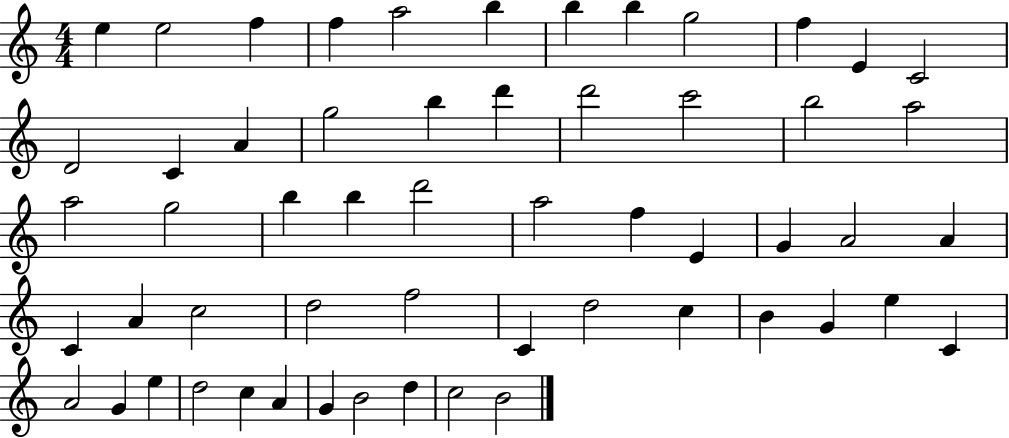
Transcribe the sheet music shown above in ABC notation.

X:1
T:
M:4/4
L:1/8
K:C
e2 e4 f2 | f2 a4 b2 | b2 b2 g4 | f2 E2 C4 |
D4 C2 A2 | g4 b2 d'2 | d'4 c'4 | b4 a4 |
a4 g4 | b2 b2 d'4 | a4 f2 E2 | G2 A4 A2 |
C2 A2 c4 | d4 f4 | C2 d4 c2 | B2 G2 e2 C2 |
A4 G2 e2 | d4 c2 A2 | G2 B4 d2 | c4 B4 |]